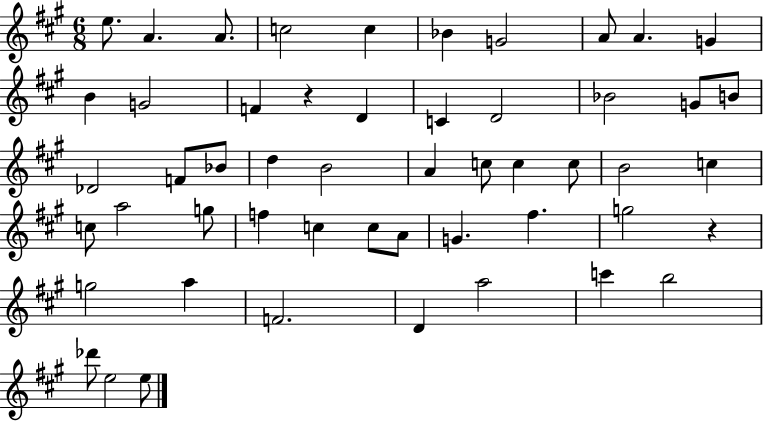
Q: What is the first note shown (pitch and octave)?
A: E5